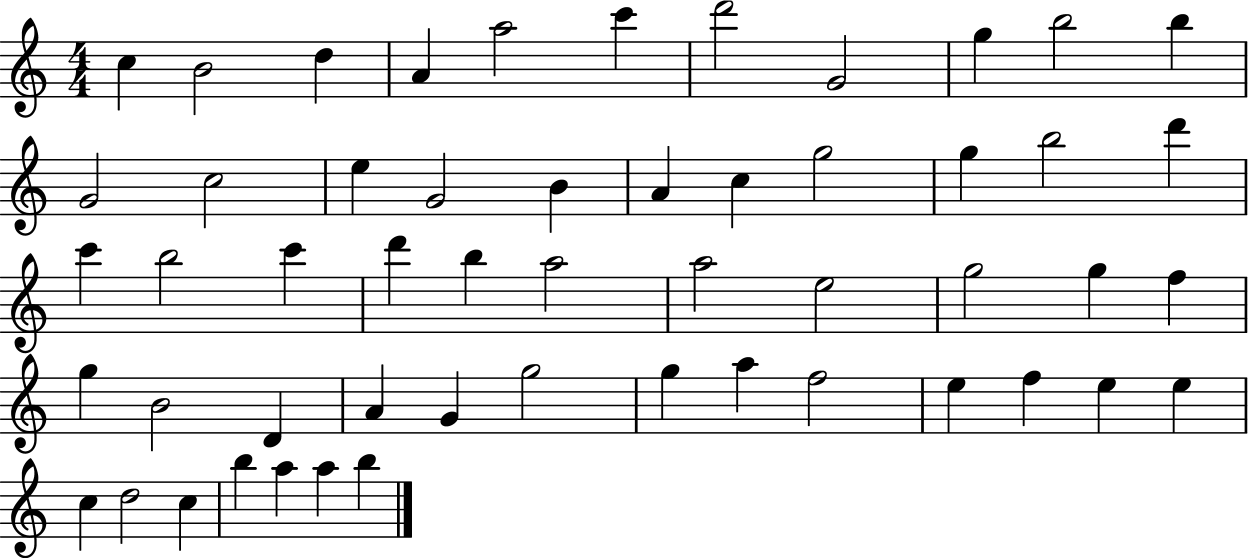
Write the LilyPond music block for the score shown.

{
  \clef treble
  \numericTimeSignature
  \time 4/4
  \key c \major
  c''4 b'2 d''4 | a'4 a''2 c'''4 | d'''2 g'2 | g''4 b''2 b''4 | \break g'2 c''2 | e''4 g'2 b'4 | a'4 c''4 g''2 | g''4 b''2 d'''4 | \break c'''4 b''2 c'''4 | d'''4 b''4 a''2 | a''2 e''2 | g''2 g''4 f''4 | \break g''4 b'2 d'4 | a'4 g'4 g''2 | g''4 a''4 f''2 | e''4 f''4 e''4 e''4 | \break c''4 d''2 c''4 | b''4 a''4 a''4 b''4 | \bar "|."
}